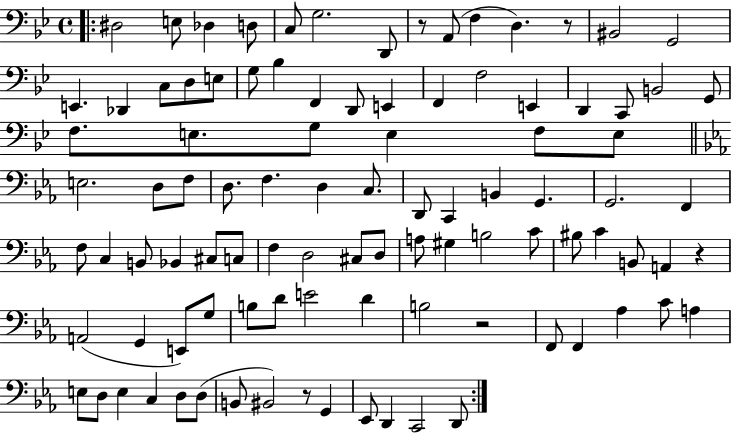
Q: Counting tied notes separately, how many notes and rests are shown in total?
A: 98